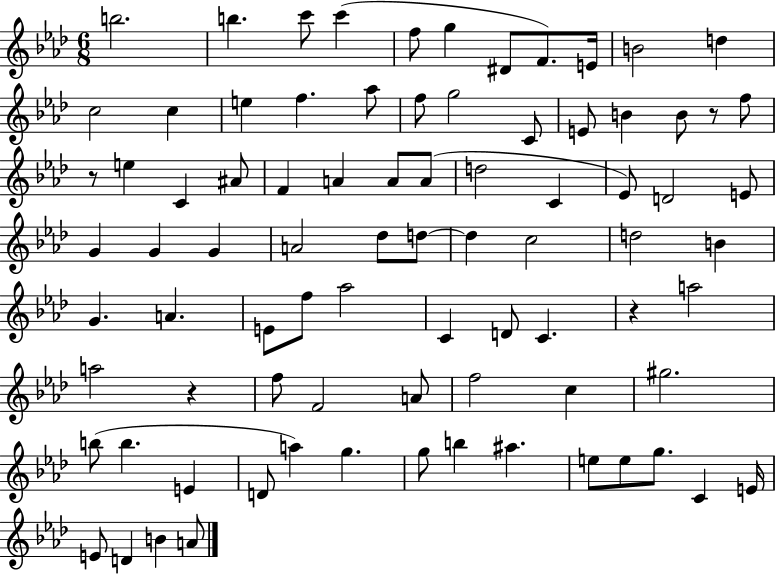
{
  \clef treble
  \numericTimeSignature
  \time 6/8
  \key aes \major
  b''2. | b''4. c'''8 c'''4( | f''8 g''4 dis'8 f'8.) e'16 | b'2 d''4 | \break c''2 c''4 | e''4 f''4. aes''8 | f''8 g''2 c'8 | e'8 b'4 b'8 r8 f''8 | \break r8 e''4 c'4 ais'8 | f'4 a'4 a'8 a'8( | d''2 c'4 | ees'8) d'2 e'8 | \break g'4 g'4 g'4 | a'2 des''8 d''8~ | d''4 c''2 | d''2 b'4 | \break g'4. a'4. | e'8 f''8 aes''2 | c'4 d'8 c'4. | r4 a''2 | \break a''2 r4 | f''8 f'2 a'8 | f''2 c''4 | gis''2. | \break b''8( b''4. e'4 | d'8 a''4) g''4. | g''8 b''4 ais''4. | e''8 e''8 g''8. c'4 e'16 | \break e'8 d'4 b'4 a'8 | \bar "|."
}